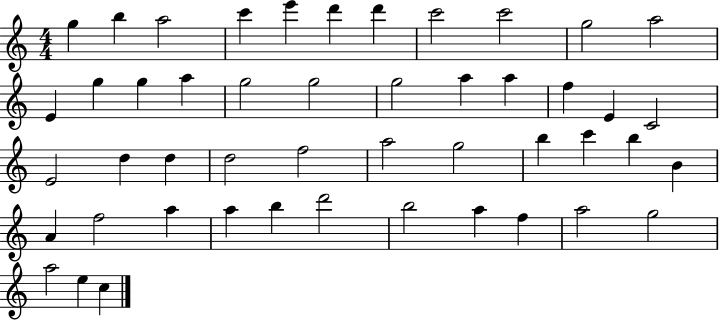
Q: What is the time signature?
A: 4/4